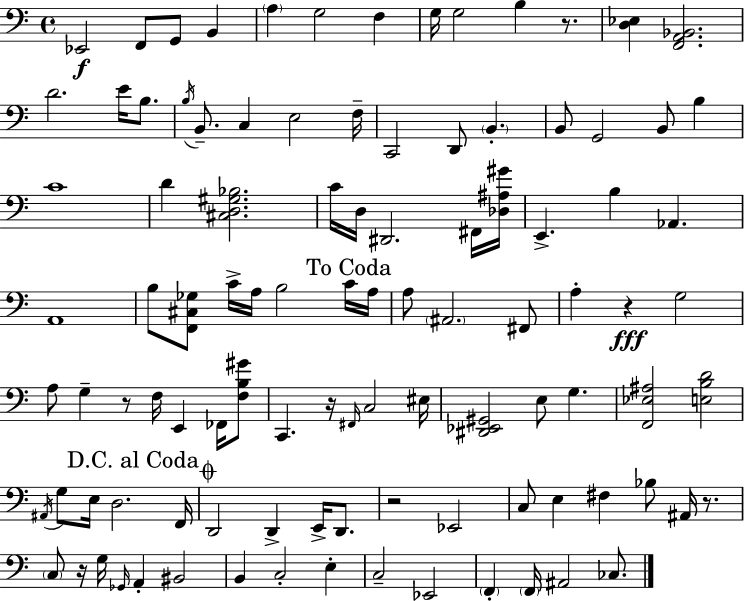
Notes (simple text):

Eb2/h F2/e G2/e B2/q A3/q G3/h F3/q G3/s G3/h B3/q R/e. [D3,Eb3]/q [F2,A2,Bb2]/h. D4/h. E4/s B3/e. {B3/s} B2/e. C3/q E3/h F3/s C2/h D2/e B2/q. B2/e G2/h B2/e B3/q C4/w D4/q [C#3,D3,G#3,Bb3]/h. C4/s D3/s D#2/h. F#2/s [Db3,A#3,G#4]/s E2/q. B3/q Ab2/q. A2/w B3/e [F2,C#3,Gb3]/e C4/s A3/s B3/h C4/s A3/s A3/e A#2/h. F#2/e A3/q R/q G3/h A3/e G3/q R/e F3/s E2/q Fb2/s [F3,B3,G#4]/e C2/q. R/s {F#2/s} C3/h E#3/s [D#2,Eb2,G#2]/h E3/e G3/q. [F2,Eb3,A#3]/h [E3,B3,D4]/h {A#2/s} G3/e E3/s D3/h. F2/s D2/h D2/q E2/s D2/e. R/h Eb2/h C3/e E3/q F#3/q Bb3/e A#2/s R/e. C3/e R/s G3/s {Gb2/s} A2/q B#2/h B2/q C3/h E3/q C3/h Eb2/h F2/q F2/s A#2/h Cb3/e.